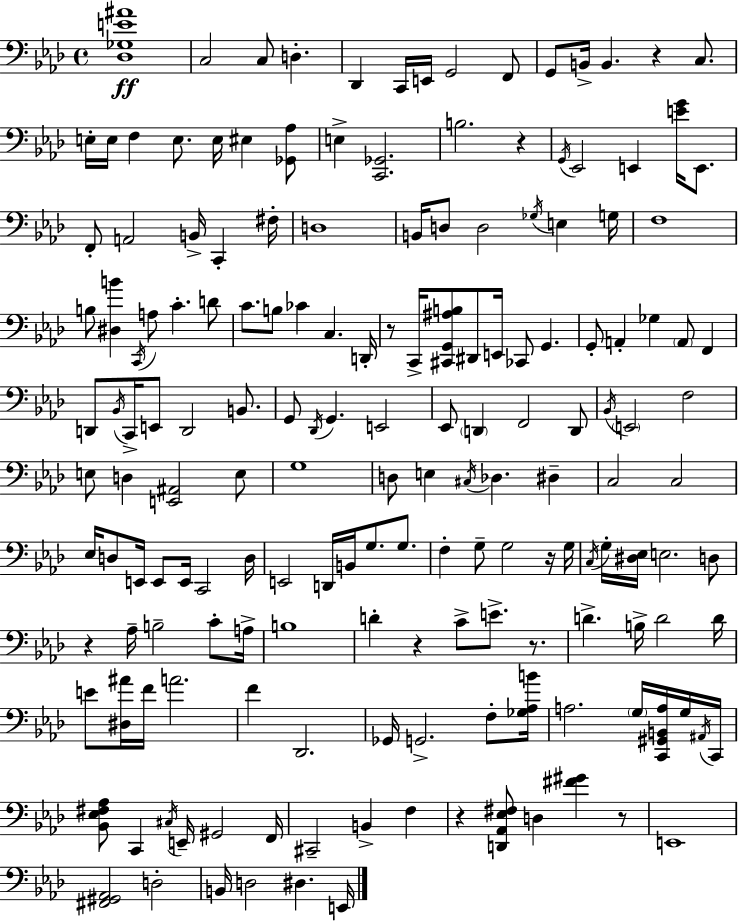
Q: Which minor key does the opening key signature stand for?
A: F minor